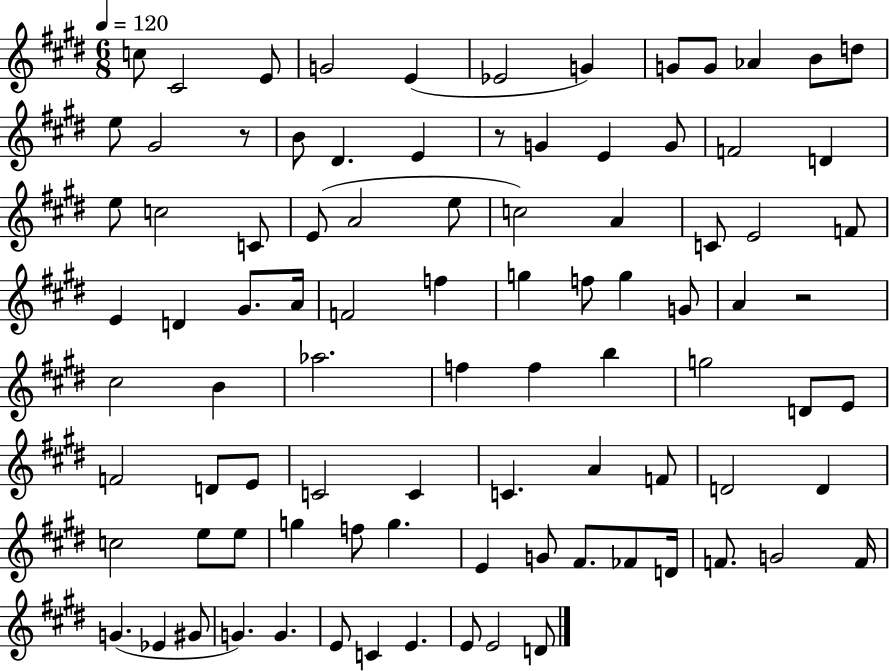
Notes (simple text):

C5/e C#4/h E4/e G4/h E4/q Eb4/h G4/q G4/e G4/e Ab4/q B4/e D5/e E5/e G#4/h R/e B4/e D#4/q. E4/q R/e G4/q E4/q G4/e F4/h D4/q E5/e C5/h C4/e E4/e A4/h E5/e C5/h A4/q C4/e E4/h F4/e E4/q D4/q G#4/e. A4/s F4/h F5/q G5/q F5/e G5/q G4/e A4/q R/h C#5/h B4/q Ab5/h. F5/q F5/q B5/q G5/h D4/e E4/e F4/h D4/e E4/e C4/h C4/q C4/q. A4/q F4/e D4/h D4/q C5/h E5/e E5/e G5/q F5/e G5/q. E4/q G4/e F#4/e. Fb4/e D4/s F4/e. G4/h F4/s G4/q. Eb4/q G#4/e G4/q. G4/q. E4/e C4/q E4/q. E4/e E4/h D4/e